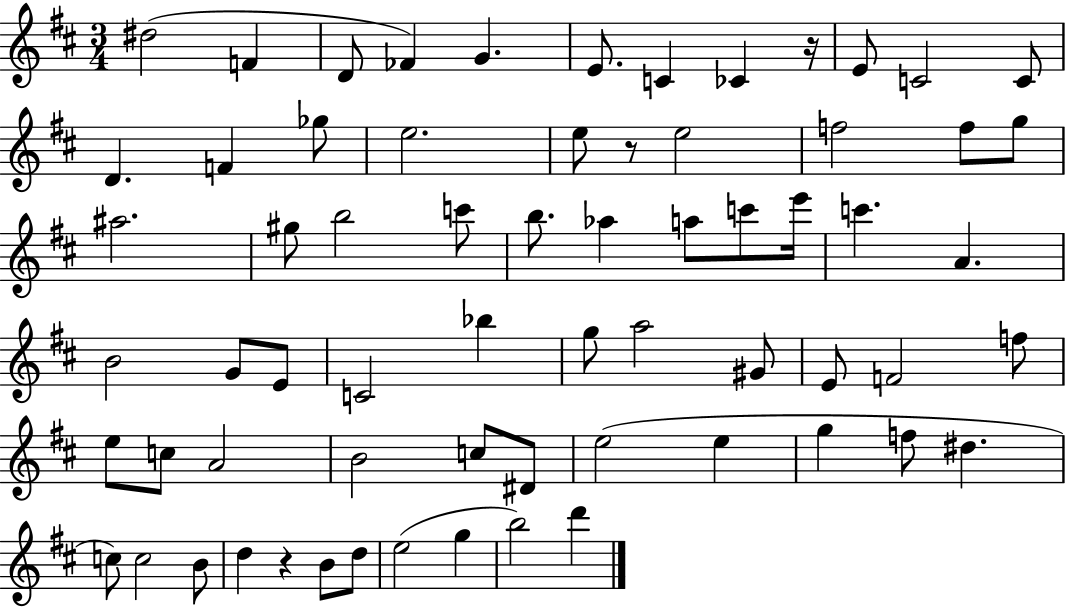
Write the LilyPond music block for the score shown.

{
  \clef treble
  \numericTimeSignature
  \time 3/4
  \key d \major
  dis''2( f'4 | d'8 fes'4) g'4. | e'8. c'4 ces'4 r16 | e'8 c'2 c'8 | \break d'4. f'4 ges''8 | e''2. | e''8 r8 e''2 | f''2 f''8 g''8 | \break ais''2. | gis''8 b''2 c'''8 | b''8. aes''4 a''8 c'''8 e'''16 | c'''4. a'4. | \break b'2 g'8 e'8 | c'2 bes''4 | g''8 a''2 gis'8 | e'8 f'2 f''8 | \break e''8 c''8 a'2 | b'2 c''8 dis'8 | e''2( e''4 | g''4 f''8 dis''4. | \break c''8) c''2 b'8 | d''4 r4 b'8 d''8 | e''2( g''4 | b''2) d'''4 | \break \bar "|."
}